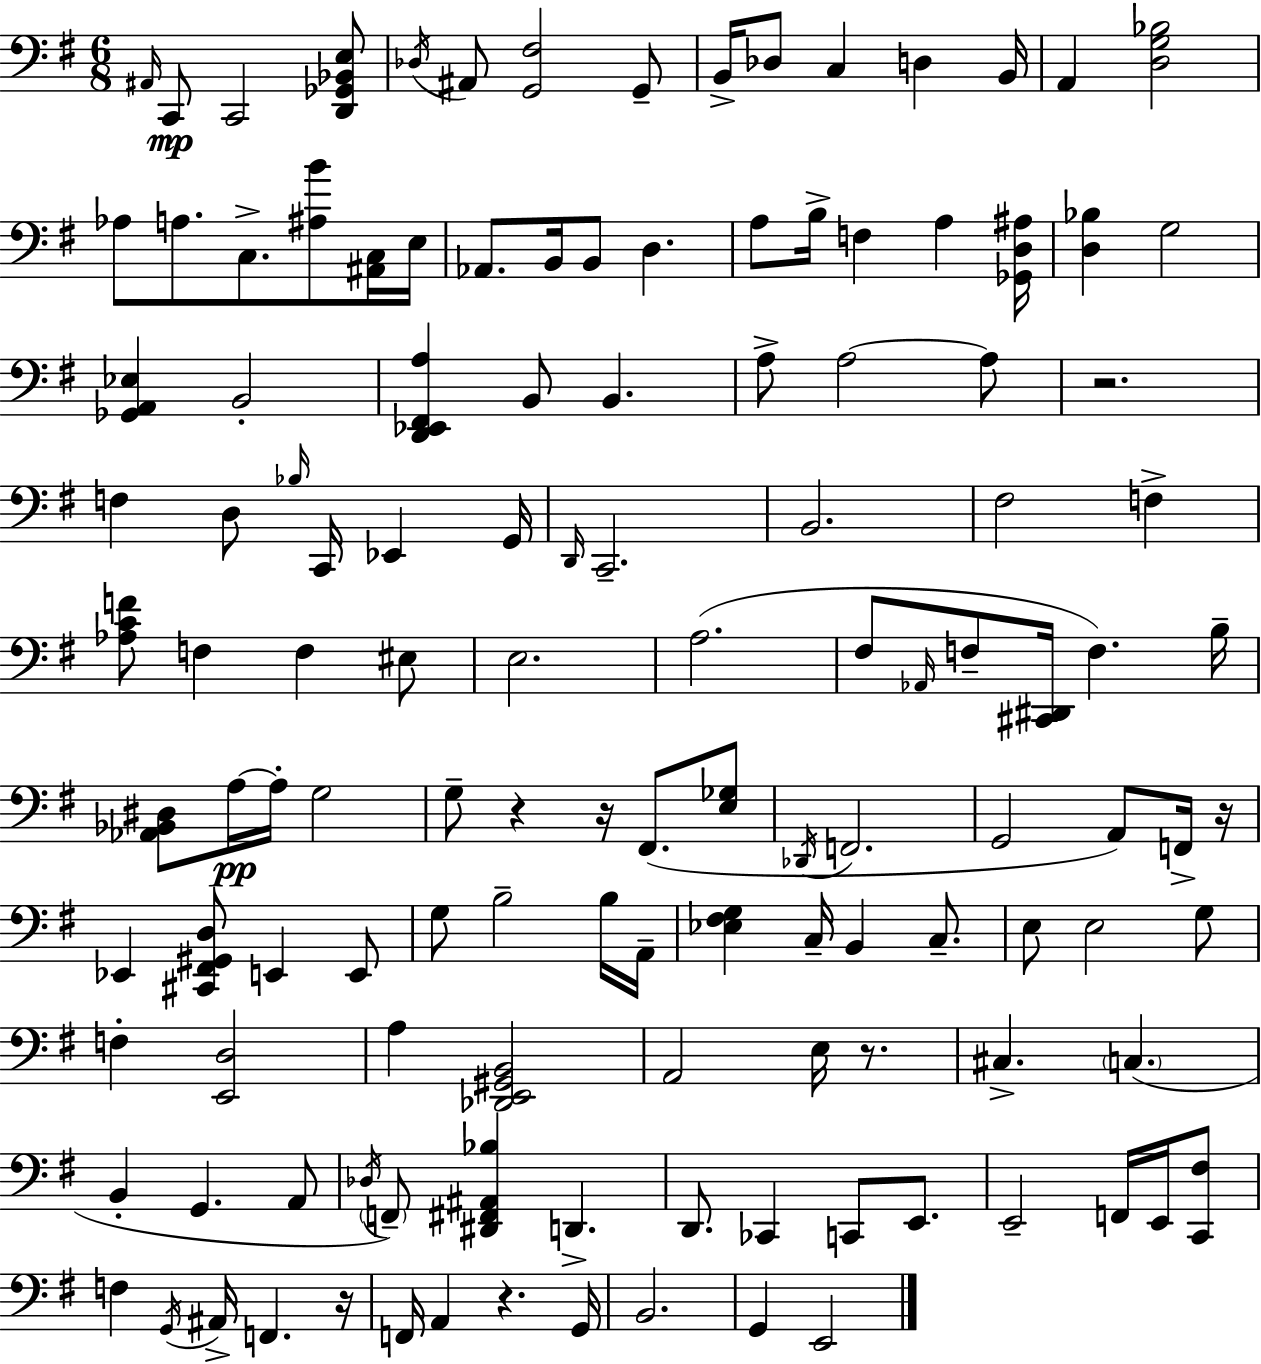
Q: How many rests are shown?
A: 7